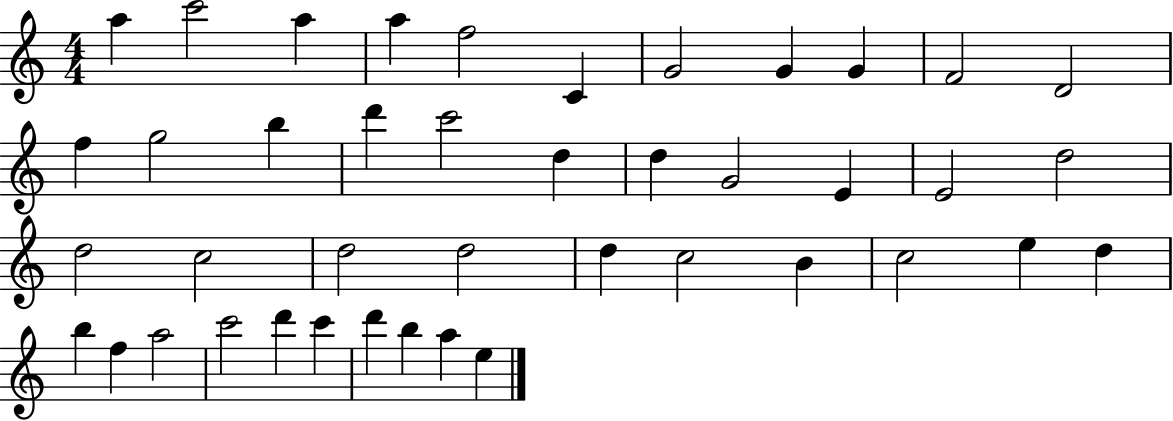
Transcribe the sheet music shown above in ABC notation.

X:1
T:
M:4/4
L:1/8
K:C
a2 c'4 a2 | a2 f4 C2 | G4 G2 G2 | F4 D4 |
f2 g4 b2 | d'2 c'4 d2 | d2 G4 E2 | E4 d4 |
d4 c4 | d4 d4 | d2 c4 B2 | c4 e2 d2 |
b2 f2 a4 | c'4 d'2 c'2 | d'2 b2 a2 e2 |]